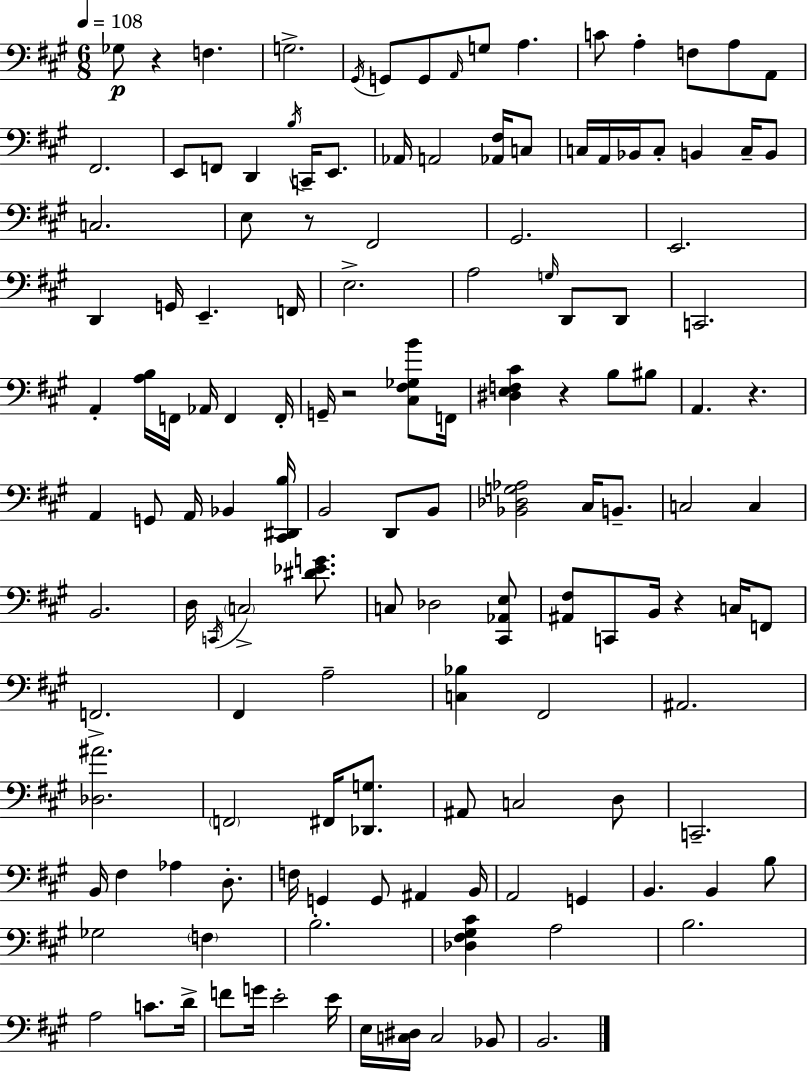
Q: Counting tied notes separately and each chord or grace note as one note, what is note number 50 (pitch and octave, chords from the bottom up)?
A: F2